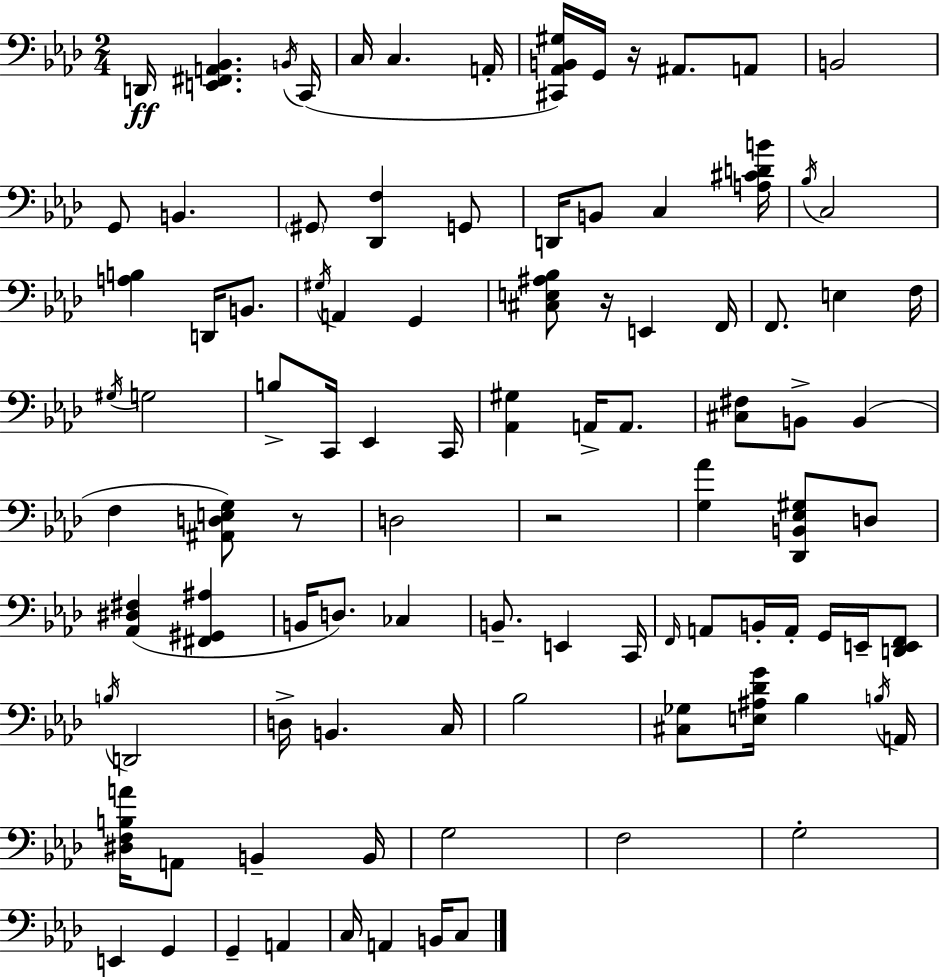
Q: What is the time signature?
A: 2/4